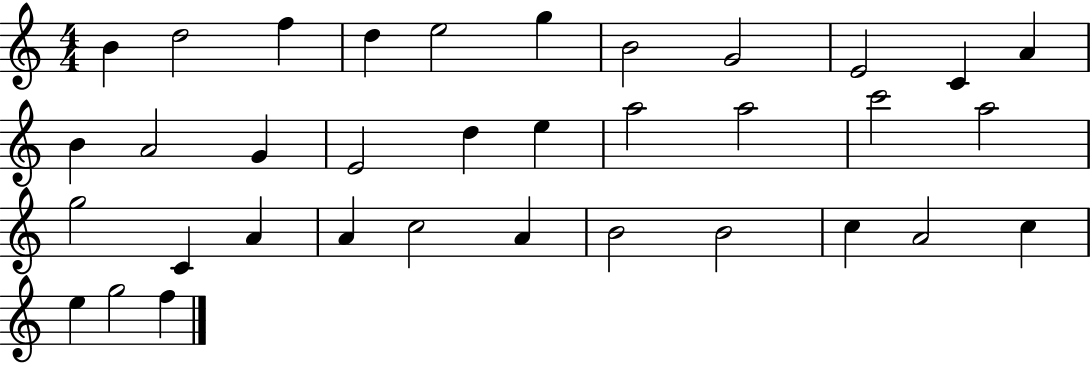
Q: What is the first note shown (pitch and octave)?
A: B4